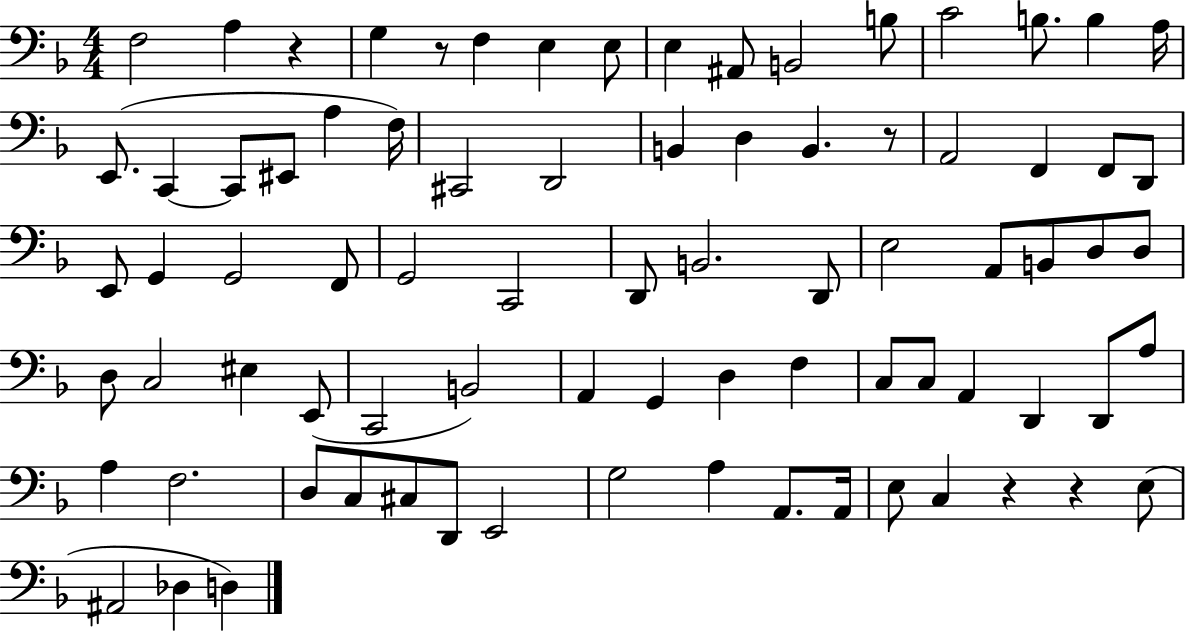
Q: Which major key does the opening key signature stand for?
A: F major